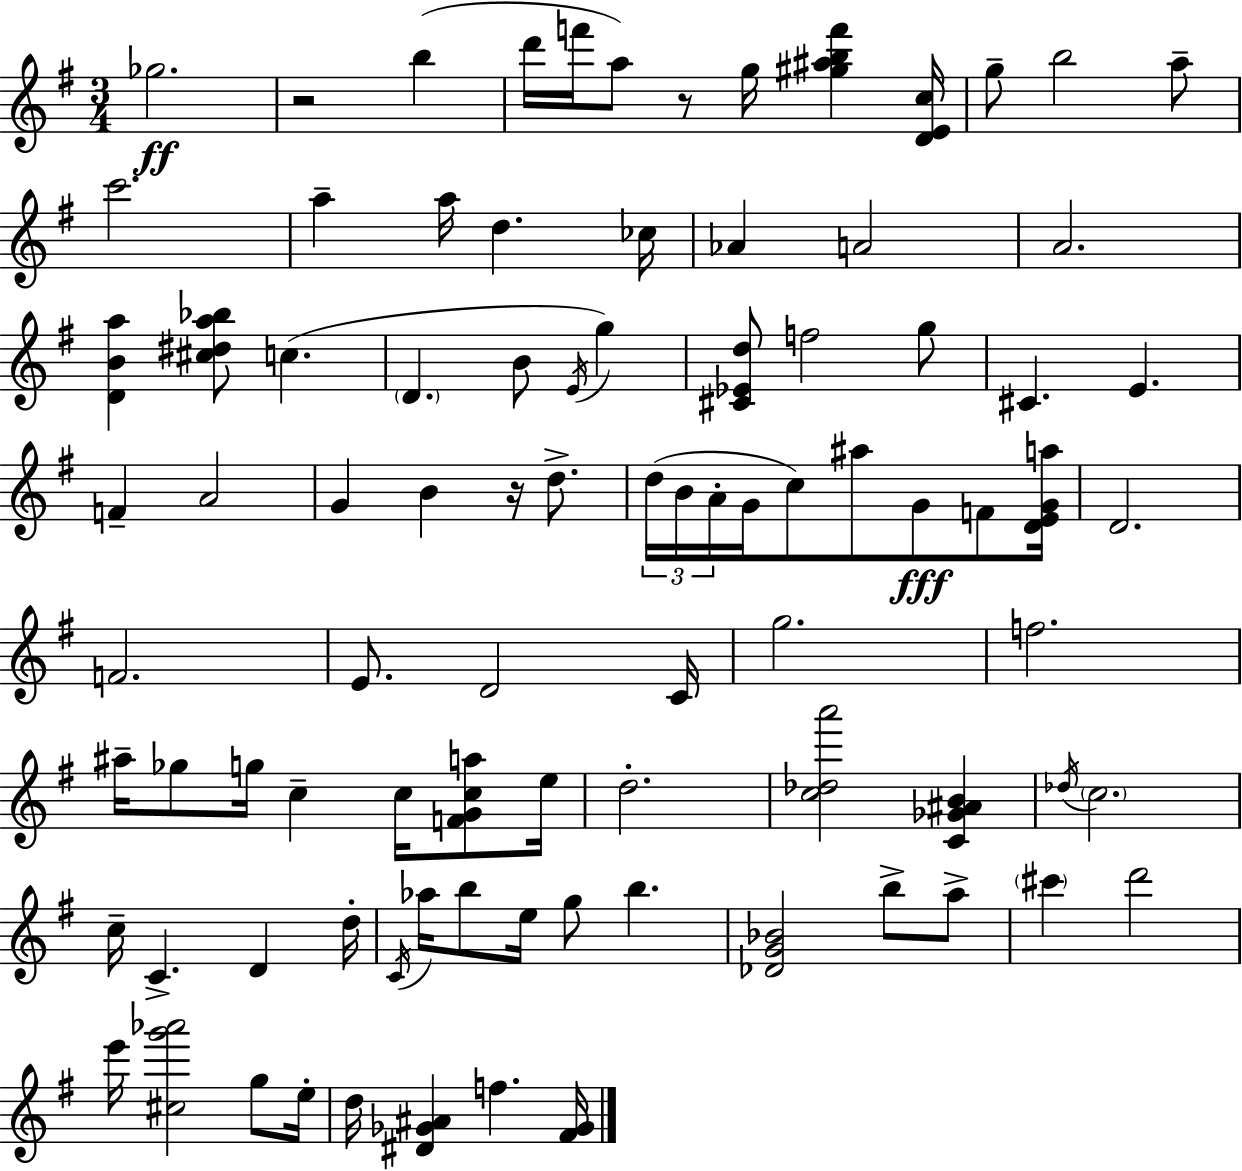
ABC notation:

X:1
T:
M:3/4
L:1/8
K:Em
!ff!_g6 | z4 (b2 | d'/2 =f'/2 a) z g/2 [^g^ab=f']2 [DEc]/2 | !tenuto!g b4 !tenuto!a |
c'6 | !tenuto!a2 a/2 d3 _c/2 | _A2 =A4 | A6 |
[DBa]2 [^c^da_b] (=c3 | D3 B {/E/2} g2) | [^C_Ed] =f4 g | ^C3 E3 |
!tenuto!=F2 A4 | G2 B2 z/2 !accent!d3/2 | (3(d/2 B/2 .A/2 G/2 c) ^a !fff!G =F [DEG=a]/2 | D6 |
=F6 | E3/2 D4 C/2 | g6 | =f6 |
!tenuto!^a/2 _g =g/2 !tenuto!c2 c/2 [=F=Gc=a] e/2 | .d6 | [c_da']4 [C_G^AB]2 | {/_d/2} c6 |
!tenuto!c/2 !accent!C3 D2 .d/2 | {/C/2} _a/2 b e/2 g b3 | [_DG_B]4 !accent!=b !accent!a | ^c'2 d'4 |
e'/2 [^cg'_a']4 g .e/2 | d/2 [^D_G^A]2 =f3 [^F_G]/2 |]